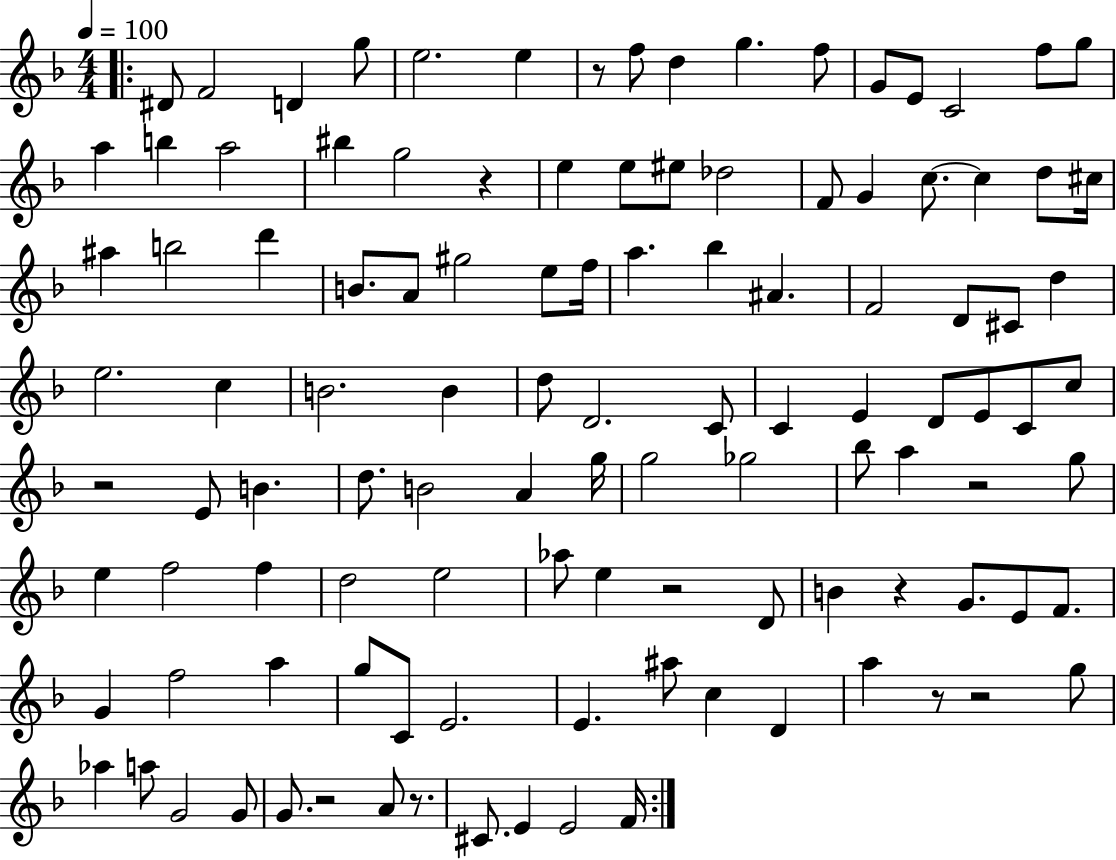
X:1
T:
M:4/4
L:1/8
Q:1/4=100
K:F
|: ^D F4 =D2 g | e6 e2 | z f d2 g3 f | G E C4 f g |
a2 =b2 a4 | ^b2 g4 z2 | e2 e ^e _d4 | F G2 c3/2- c2 d ^c/2 |
^a2 =b4 d'2 | =B3/2 A ^g4 e f/2 | a3 b2 ^A3 | F4 D ^C d2 |
e6 c2 | =B6 =B2 | d D6 C | C2 E2 D E C c |
z4 E =B3 | d3/2 =B4 A2 g/2 | g4 _g4 | b a2 z4 g |
e2 f4 f2 | d4 e4 | _a e2 z4 D | =B2 z2 G3/2 E F3/2 |
G2 f4 a2 | g C E6 | E3 ^a c2 D2 | a2 z z4 g |
_a2 =a G4 G | G3/2 z4 A z3/2 | ^C3/2 E2 E4 F/2 :|